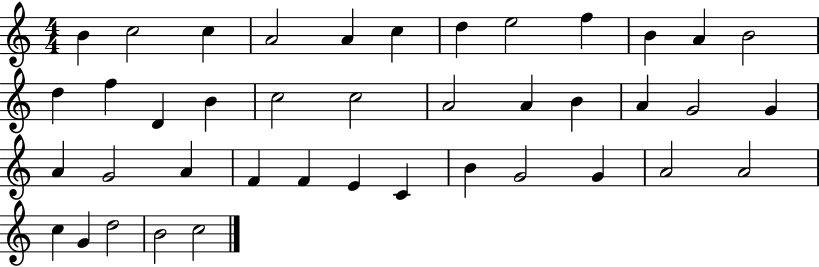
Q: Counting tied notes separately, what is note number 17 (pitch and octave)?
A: C5